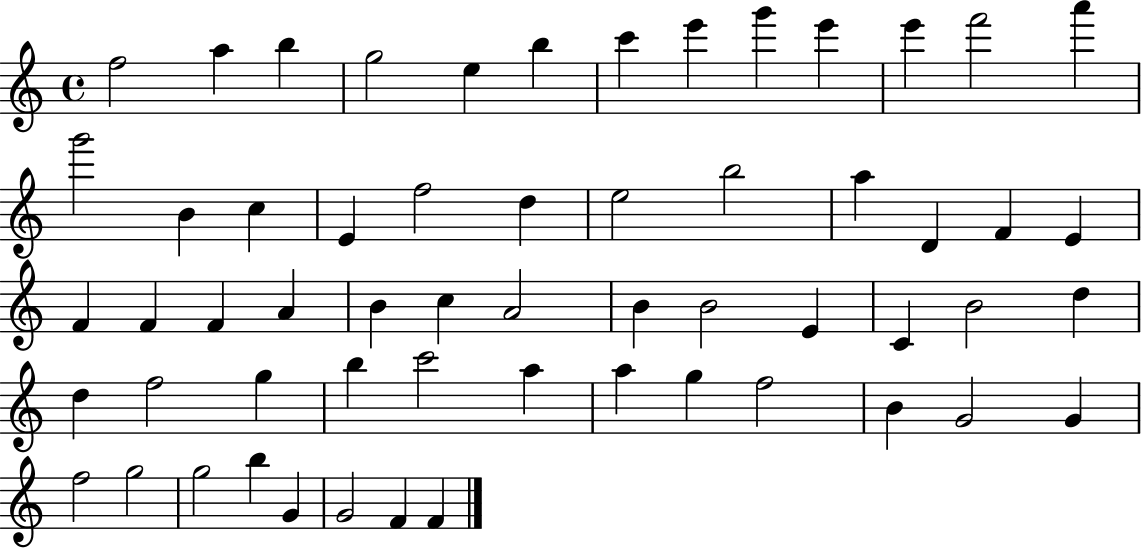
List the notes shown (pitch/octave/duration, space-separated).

F5/h A5/q B5/q G5/h E5/q B5/q C6/q E6/q G6/q E6/q E6/q F6/h A6/q G6/h B4/q C5/q E4/q F5/h D5/q E5/h B5/h A5/q D4/q F4/q E4/q F4/q F4/q F4/q A4/q B4/q C5/q A4/h B4/q B4/h E4/q C4/q B4/h D5/q D5/q F5/h G5/q B5/q C6/h A5/q A5/q G5/q F5/h B4/q G4/h G4/q F5/h G5/h G5/h B5/q G4/q G4/h F4/q F4/q